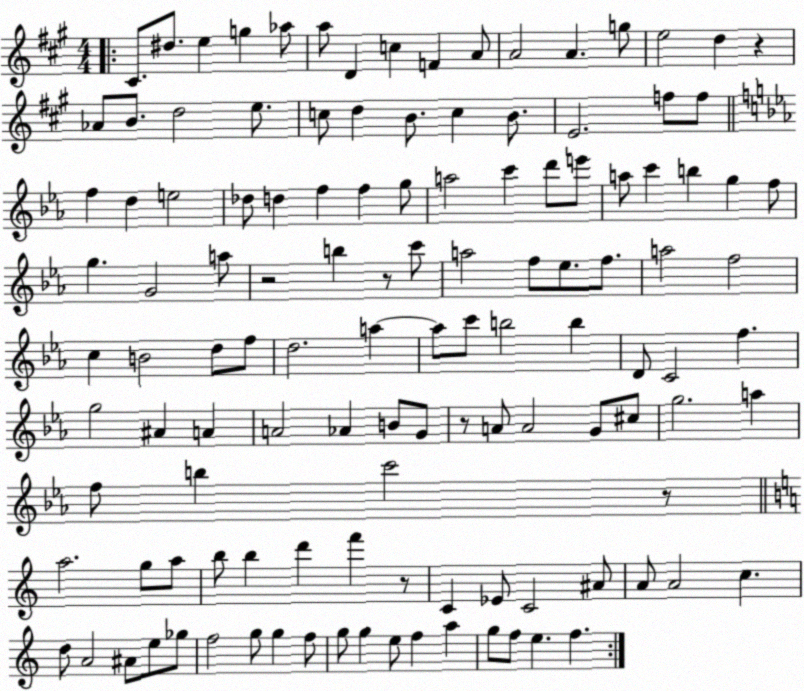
X:1
T:
M:4/4
L:1/8
K:A
|: C3/2 ^d3/2 e2 =g2 _a | a D2 =c2 =F2 A | A4 A3 =g | e4 d2 z2 |
_A B3/2 d4 e3/2 | =c d2 B3/2 =c2 B3/2 | E6 =f =f ||
K:Cm
f2 d2 =e4 | _d =d2 f2 f2 g | =a4 c'2 d' =e' | =a c'2 =b2 g2 f |
g3 G4 =a | z4 =b2 z c' | =a4 f e3/2 f3/2 | =a4 f4 |
c2 =B4 d f | d6 =a2- | =a c' =b4 =b2 | D C4 f3 |
g4 ^A2 =A2 | =A4 _A2 =B G | z =A =A4 G ^c | g6 =a2 |
f =b2 c'4 z ||
K:Am
a6 g a | b b2 d'2 f'2 z | C2 _E C4 ^A | A A4 c3 |
d A4 ^A e _g | f4 g g2 f | g g2 e f2 a2 | g f e3 f3 :|